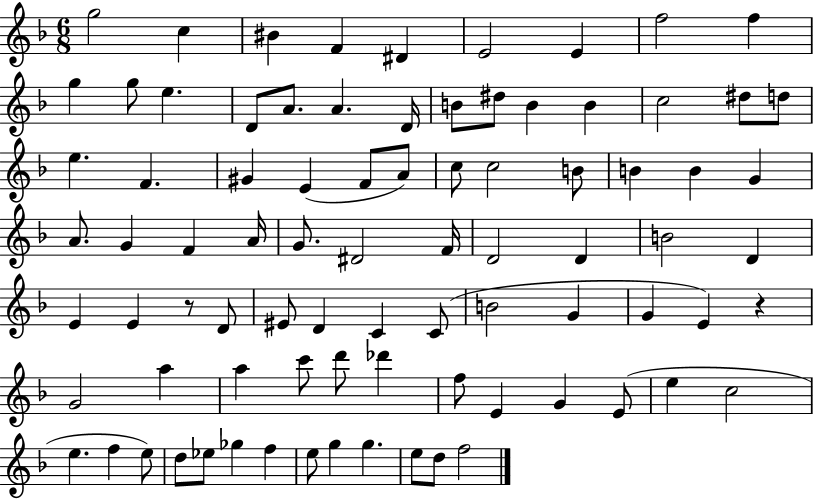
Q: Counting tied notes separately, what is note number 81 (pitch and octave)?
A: D5